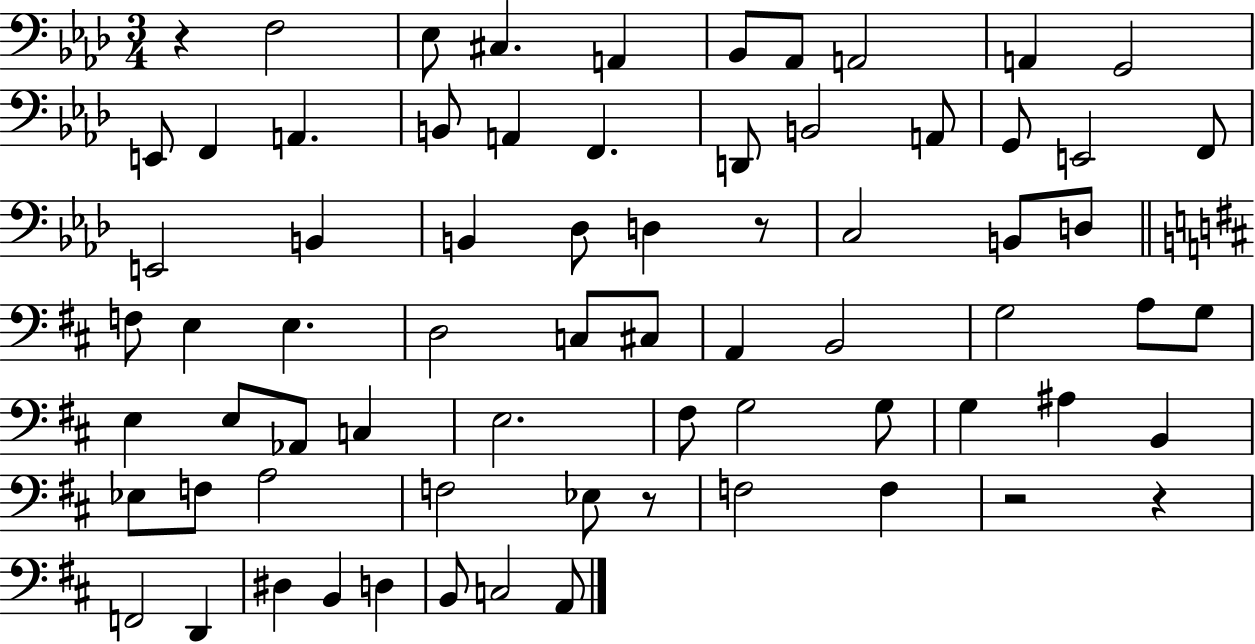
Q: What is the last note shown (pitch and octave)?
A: A2